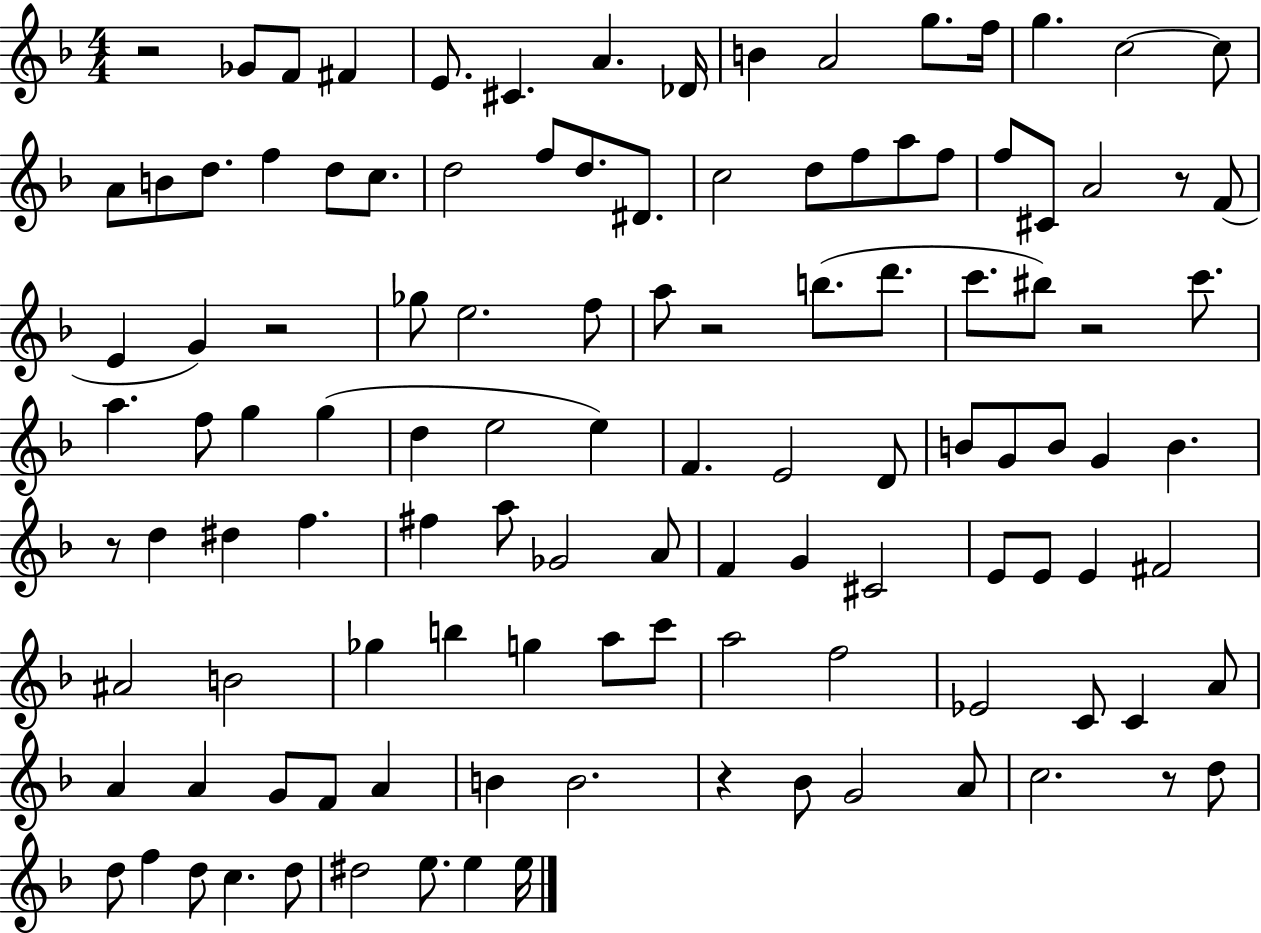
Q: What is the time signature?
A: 4/4